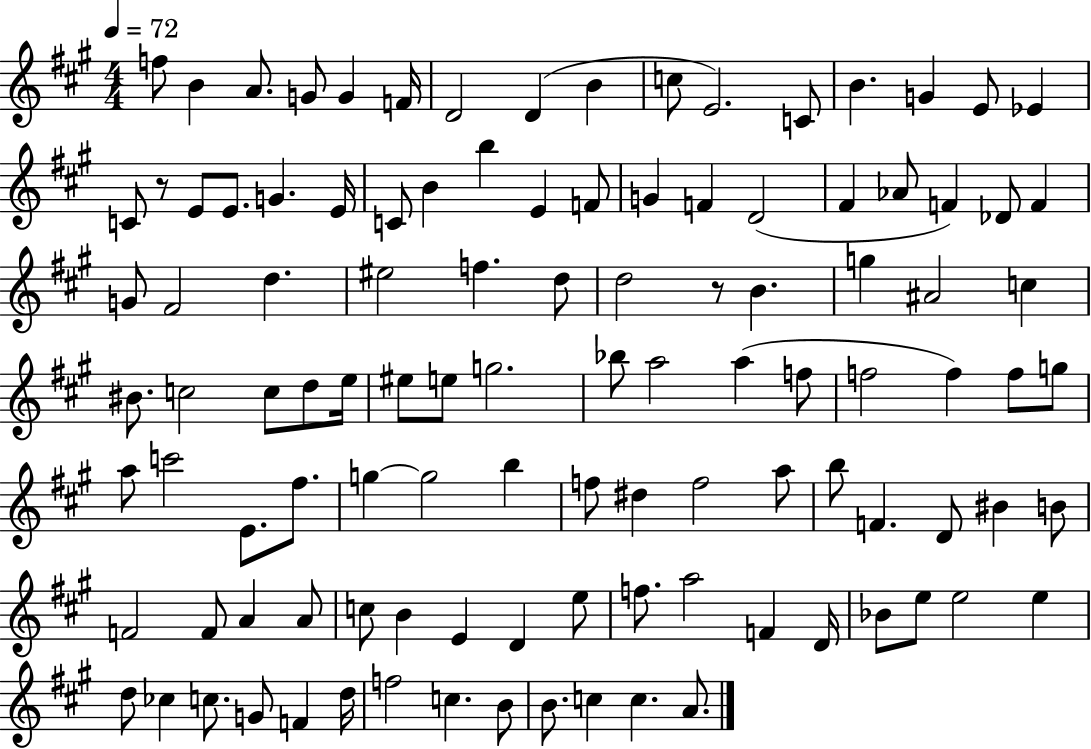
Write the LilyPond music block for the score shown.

{
  \clef treble
  \numericTimeSignature
  \time 4/4
  \key a \major
  \tempo 4 = 72
  f''8 b'4 a'8. g'8 g'4 f'16 | d'2 d'4( b'4 | c''8 e'2.) c'8 | b'4. g'4 e'8 ees'4 | \break c'8 r8 e'8 e'8. g'4. e'16 | c'8 b'4 b''4 e'4 f'8 | g'4 f'4 d'2( | fis'4 aes'8 f'4) des'8 f'4 | \break g'8 fis'2 d''4. | eis''2 f''4. d''8 | d''2 r8 b'4. | g''4 ais'2 c''4 | \break bis'8. c''2 c''8 d''8 e''16 | eis''8 e''8 g''2. | bes''8 a''2 a''4( f''8 | f''2 f''4) f''8 g''8 | \break a''8 c'''2 e'8. fis''8. | g''4~ g''2 b''4 | f''8 dis''4 f''2 a''8 | b''8 f'4. d'8 bis'4 b'8 | \break f'2 f'8 a'4 a'8 | c''8 b'4 e'4 d'4 e''8 | f''8. a''2 f'4 d'16 | bes'8 e''8 e''2 e''4 | \break d''8 ces''4 c''8. g'8 f'4 d''16 | f''2 c''4. b'8 | b'8. c''4 c''4. a'8. | \bar "|."
}